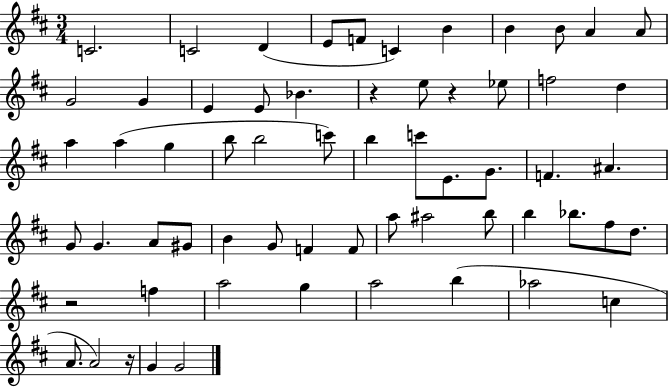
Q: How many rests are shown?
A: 4